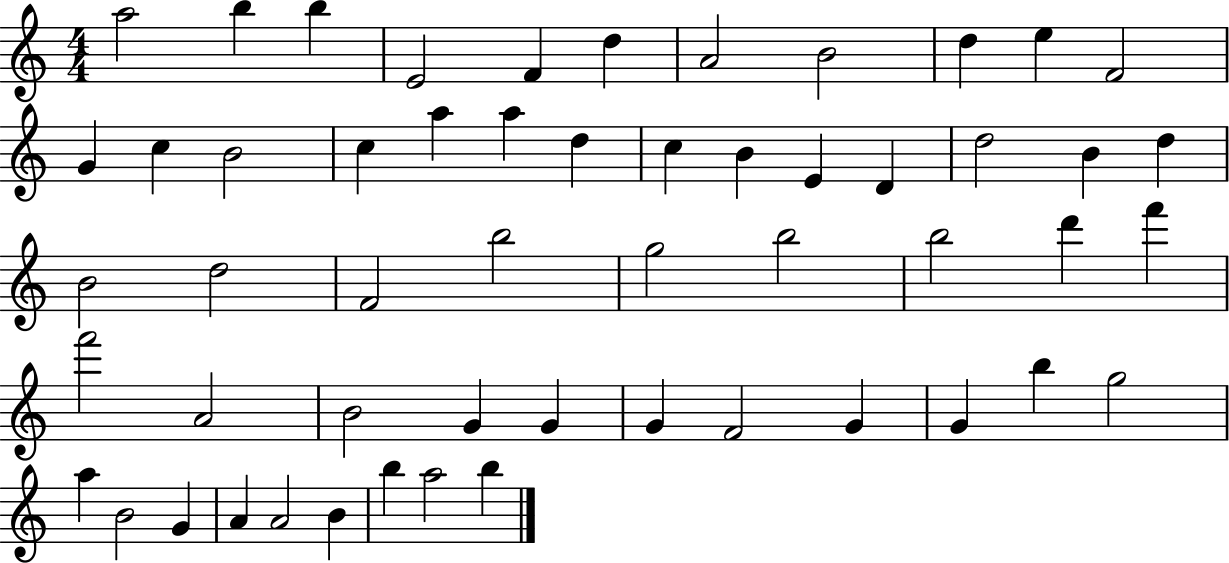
A5/h B5/q B5/q E4/h F4/q D5/q A4/h B4/h D5/q E5/q F4/h G4/q C5/q B4/h C5/q A5/q A5/q D5/q C5/q B4/q E4/q D4/q D5/h B4/q D5/q B4/h D5/h F4/h B5/h G5/h B5/h B5/h D6/q F6/q F6/h A4/h B4/h G4/q G4/q G4/q F4/h G4/q G4/q B5/q G5/h A5/q B4/h G4/q A4/q A4/h B4/q B5/q A5/h B5/q